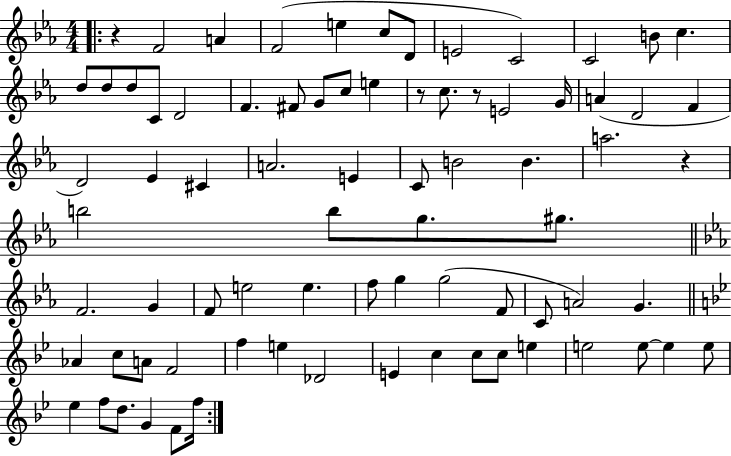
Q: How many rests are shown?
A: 4